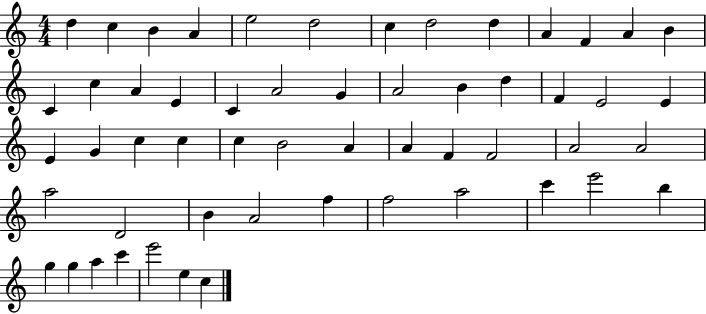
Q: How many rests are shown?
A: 0